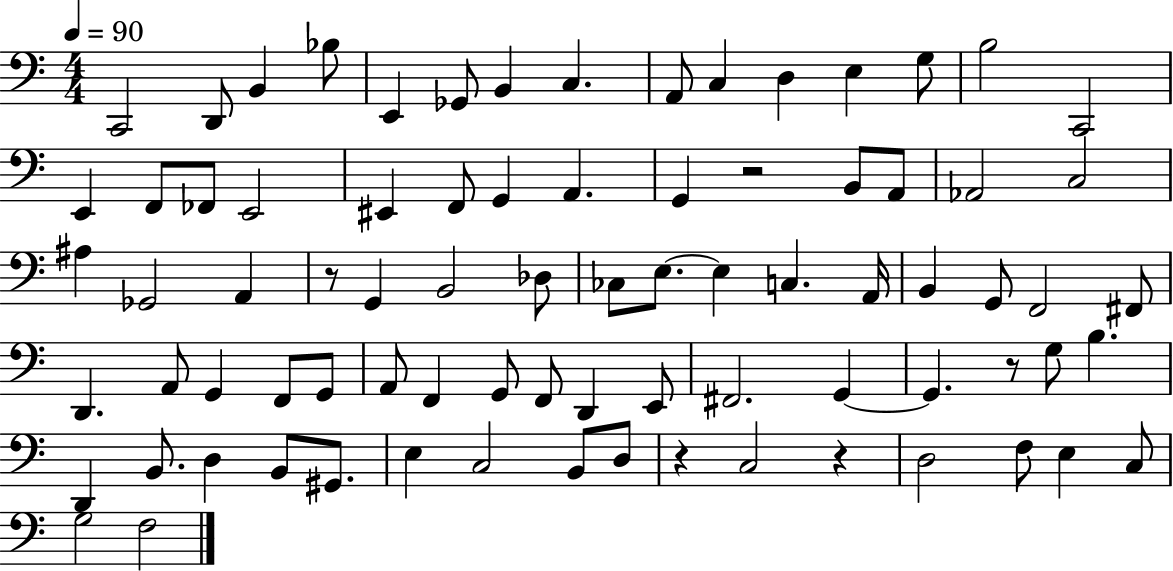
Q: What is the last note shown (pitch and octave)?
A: F3